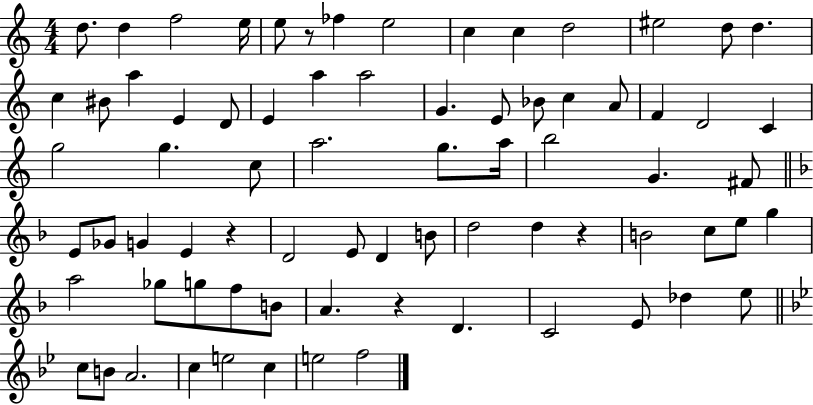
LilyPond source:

{
  \clef treble
  \numericTimeSignature
  \time 4/4
  \key c \major
  d''8. d''4 f''2 e''16 | e''8 r8 fes''4 e''2 | c''4 c''4 d''2 | eis''2 d''8 d''4. | \break c''4 bis'8 a''4 e'4 d'8 | e'4 a''4 a''2 | g'4. e'8 bes'8 c''4 a'8 | f'4 d'2 c'4 | \break g''2 g''4. c''8 | a''2. g''8. a''16 | b''2 g'4. fis'8 | \bar "||" \break \key f \major e'8 ges'8 g'4 e'4 r4 | d'2 e'8 d'4 b'8 | d''2 d''4 r4 | b'2 c''8 e''8 g''4 | \break a''2 ges''8 g''8 f''8 b'8 | a'4. r4 d'4. | c'2 e'8 des''4 e''8 | \bar "||" \break \key g \minor c''8 b'8 a'2. | c''4 e''2 c''4 | e''2 f''2 | \bar "|."
}